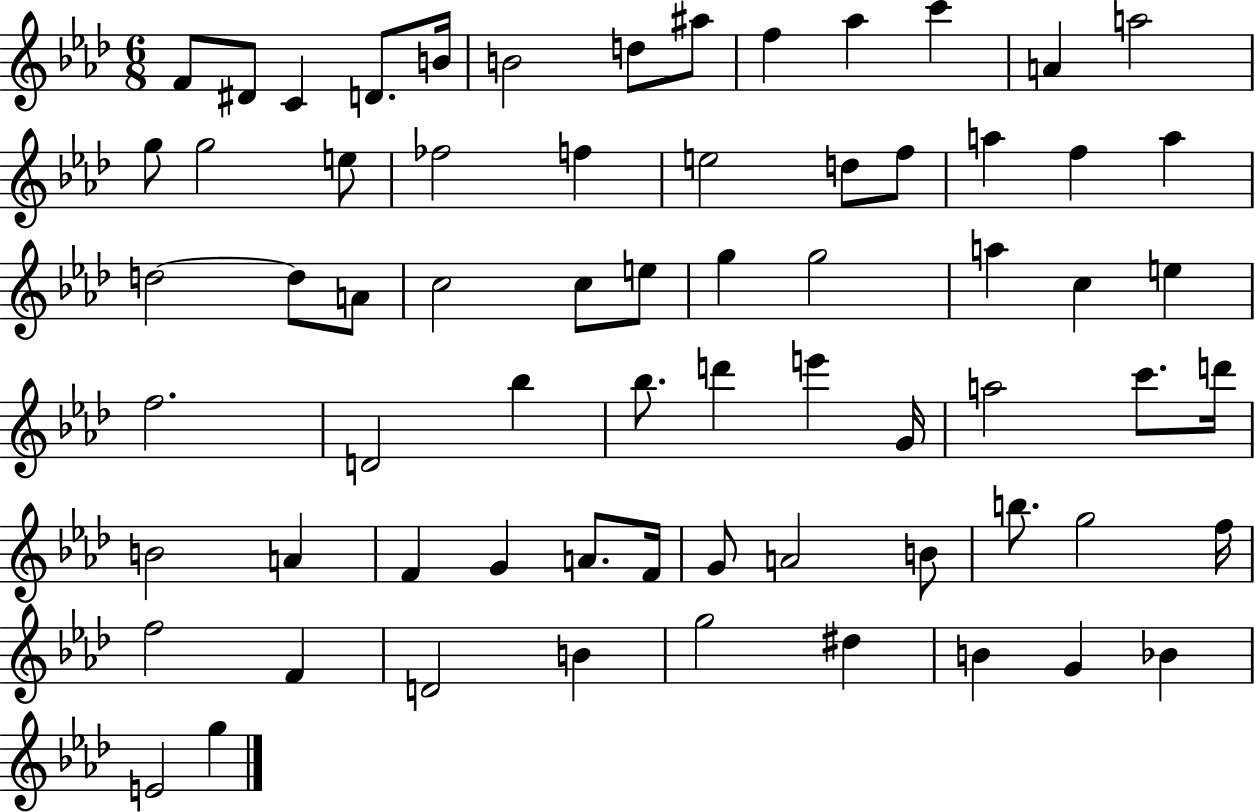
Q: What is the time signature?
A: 6/8